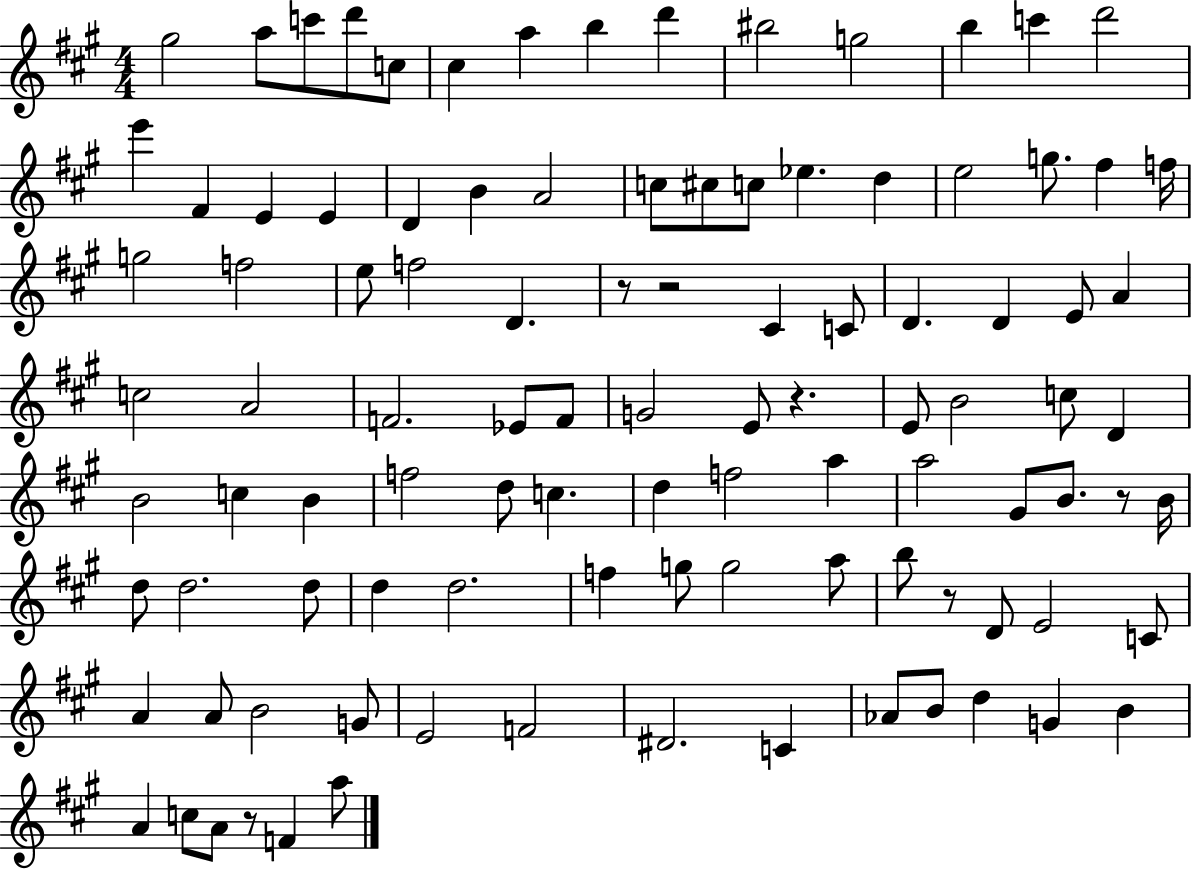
{
  \clef treble
  \numericTimeSignature
  \time 4/4
  \key a \major
  gis''2 a''8 c'''8 d'''8 c''8 | cis''4 a''4 b''4 d'''4 | bis''2 g''2 | b''4 c'''4 d'''2 | \break e'''4 fis'4 e'4 e'4 | d'4 b'4 a'2 | c''8 cis''8 c''8 ees''4. d''4 | e''2 g''8. fis''4 f''16 | \break g''2 f''2 | e''8 f''2 d'4. | r8 r2 cis'4 c'8 | d'4. d'4 e'8 a'4 | \break c''2 a'2 | f'2. ees'8 f'8 | g'2 e'8 r4. | e'8 b'2 c''8 d'4 | \break b'2 c''4 b'4 | f''2 d''8 c''4. | d''4 f''2 a''4 | a''2 gis'8 b'8. r8 b'16 | \break d''8 d''2. d''8 | d''4 d''2. | f''4 g''8 g''2 a''8 | b''8 r8 d'8 e'2 c'8 | \break a'4 a'8 b'2 g'8 | e'2 f'2 | dis'2. c'4 | aes'8 b'8 d''4 g'4 b'4 | \break a'4 c''8 a'8 r8 f'4 a''8 | \bar "|."
}